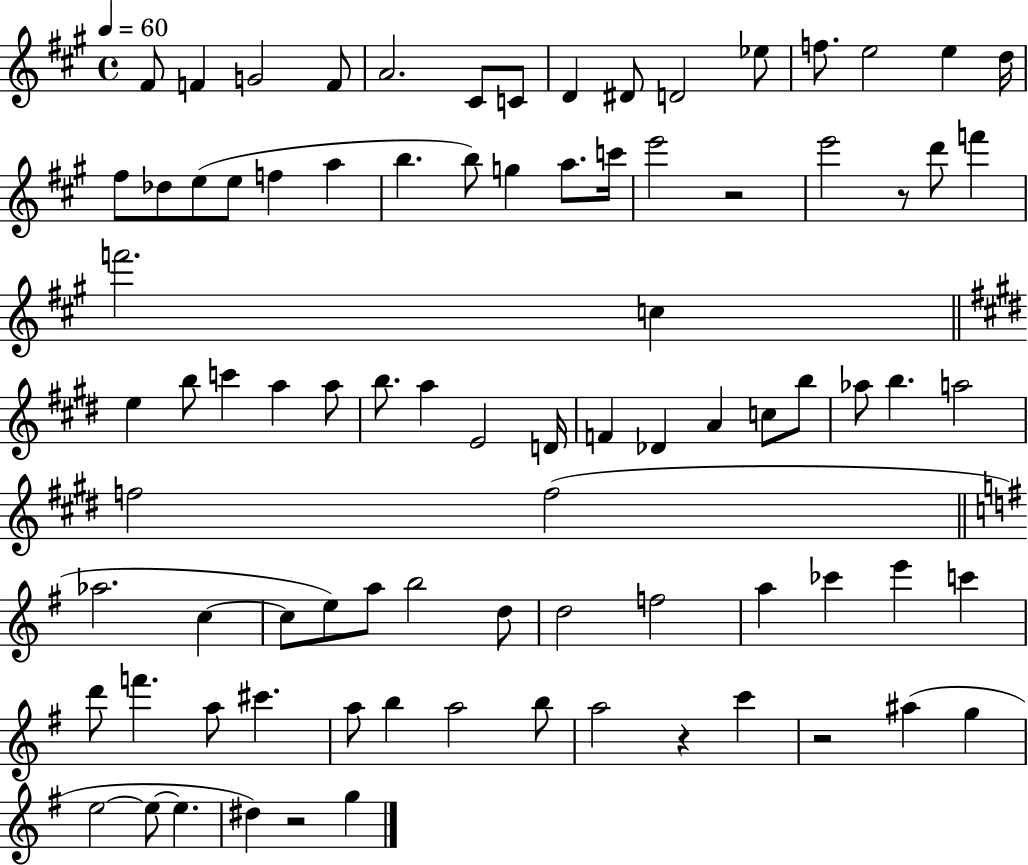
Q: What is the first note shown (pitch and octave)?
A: F#4